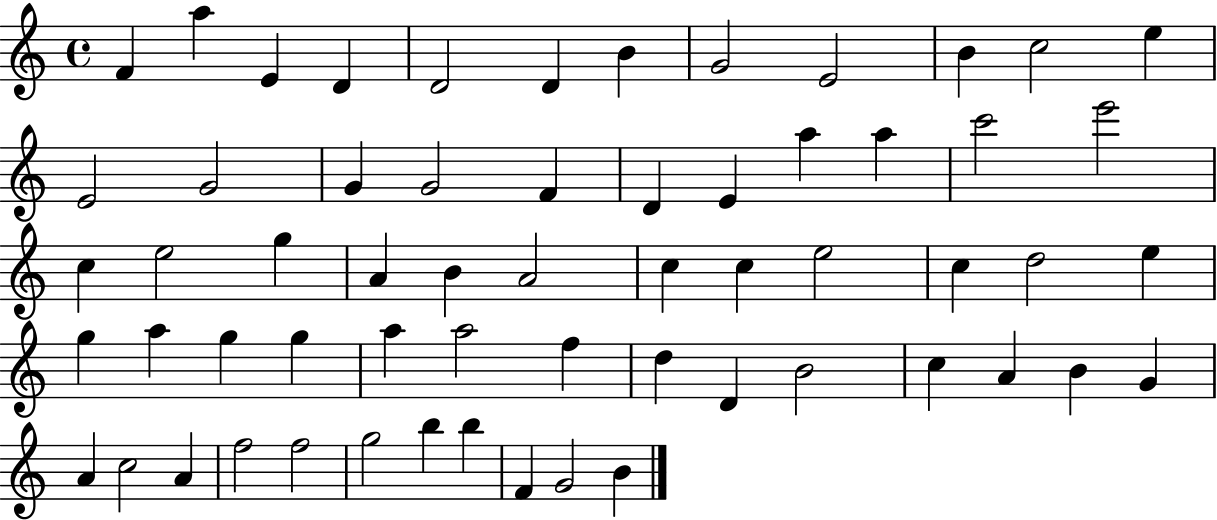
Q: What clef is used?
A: treble